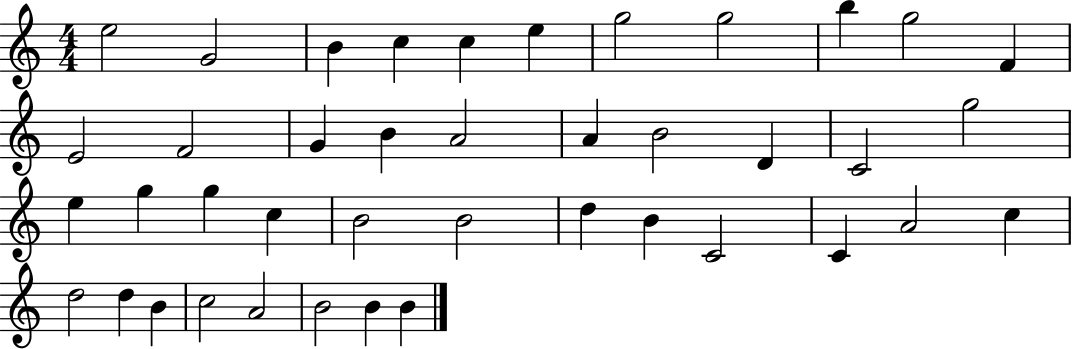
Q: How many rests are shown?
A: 0